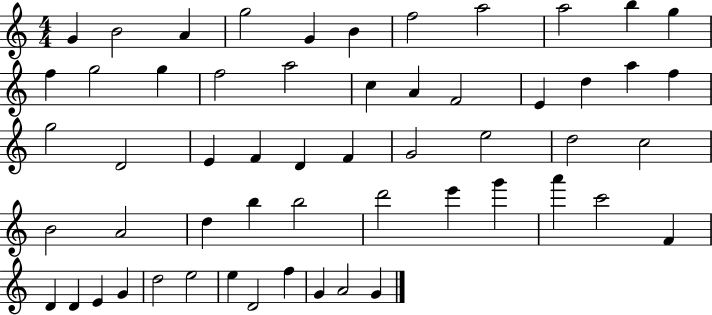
X:1
T:
M:4/4
L:1/8
K:C
G2 B4 A2 | g4 G2 B2 | f4 a4 | a4 b2 g2 |
f2 g4 g2 | f4 a4 | c2 A2 F4 | E2 d2 a2 f2 |
g4 D4 | E2 F2 D2 F2 | G4 e4 | d4 c4 |
B4 A4 | d2 b2 b4 | d'4 e'2 g'2 | a'2 c'4 F2 |
D2 D2 E2 G2 | d4 e4 | e2 D4 f2 | G2 A4 G2 |]